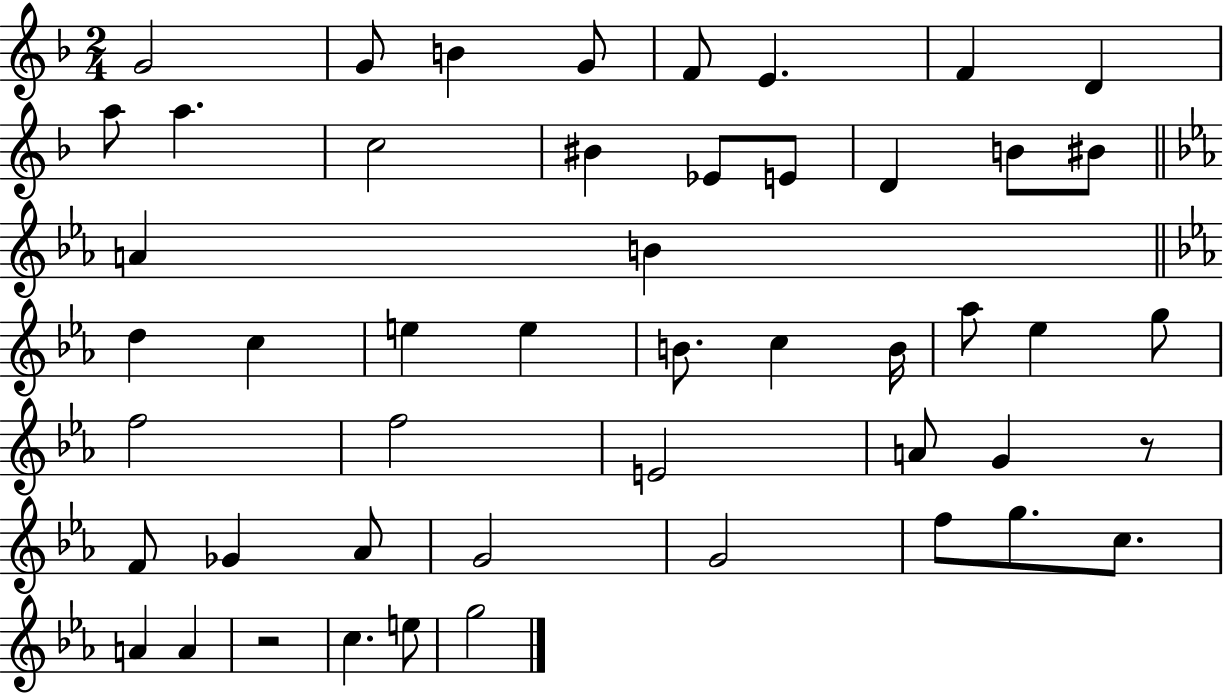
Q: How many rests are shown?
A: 2